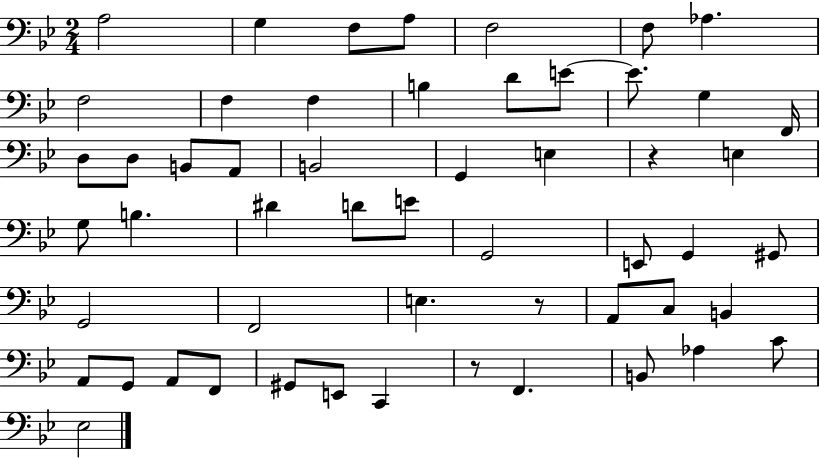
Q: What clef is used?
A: bass